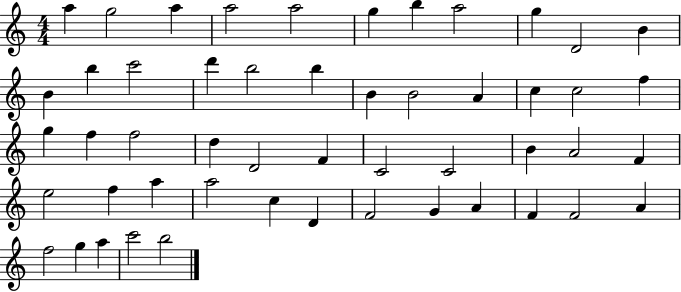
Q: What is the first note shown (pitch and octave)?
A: A5